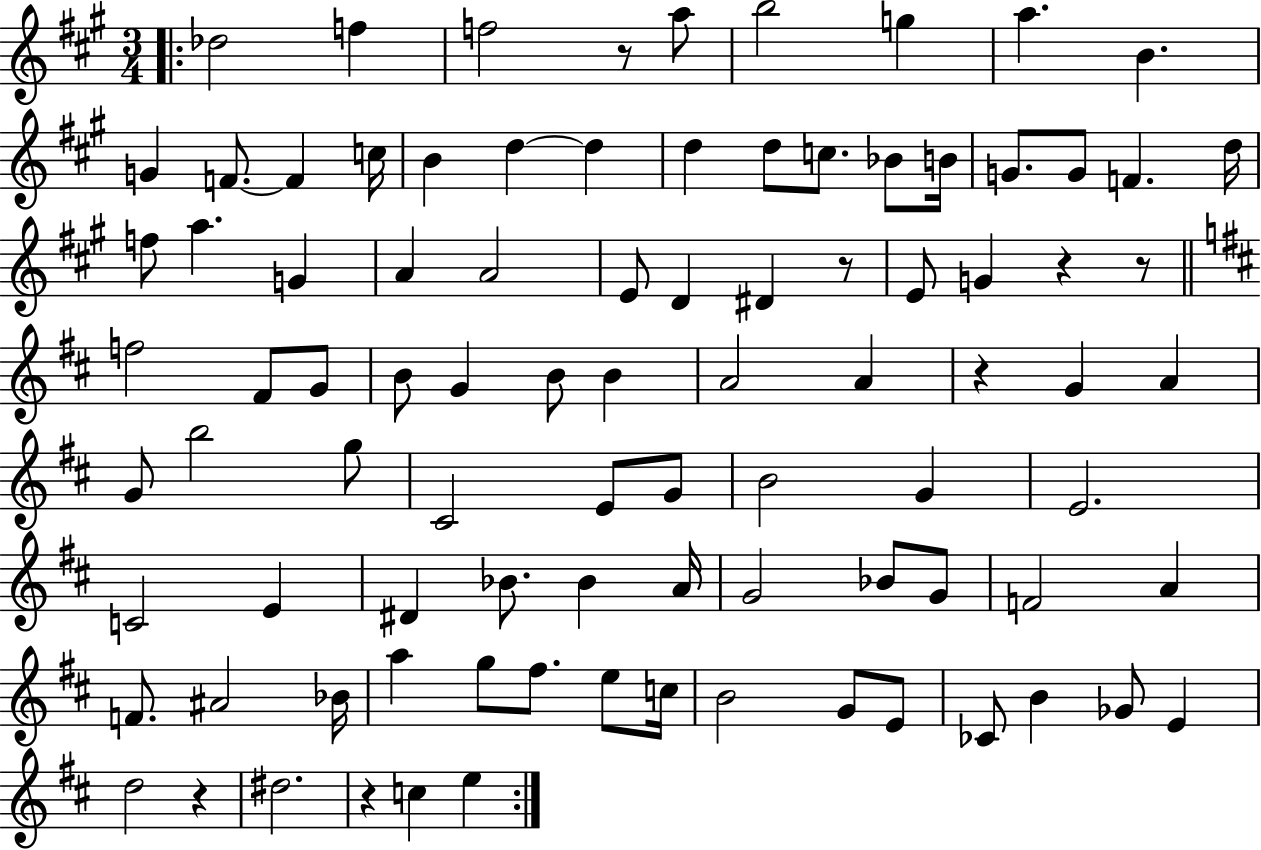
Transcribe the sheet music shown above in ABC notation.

X:1
T:
M:3/4
L:1/8
K:A
|: _d4 =f2 | =f4 z a | b4 =g2 | a3 B3 |
=G2 =F3/2- =F2 =c/2 | B2 d2- d2 | d2 d =c3/2 _B =B/2 | =G3/2 =G =F3 d/2 |
=f a3 =G2 | A2 A4 | E D2 ^D2 z | E =G2 z2 z ||
K:Bm
=f4 ^F G | B G2 B B2 | A4 A2 | z2 G2 A2 |
G b4 g | C4 E G | B4 G2 | E6 |
=C4 E2 | ^D2 _B3/2 _B2 A/2 | G4 _B G | =F4 A2 |
=F3/2 ^A4 _B/2 | a2 g f3/2 e =c/2 | B4 G E | _C B2 _G E2 |
d4 z2 | ^d6 | z2 =c2 e2 :|